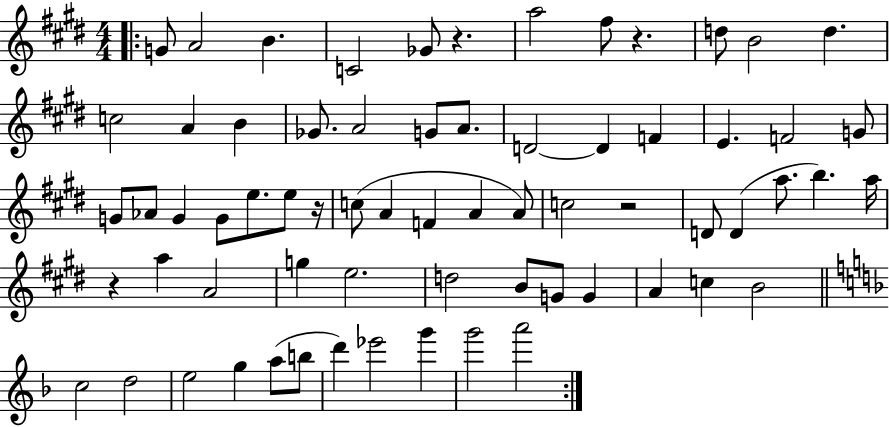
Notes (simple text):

G4/e A4/h B4/q. C4/h Gb4/e R/q. A5/h F#5/e R/q. D5/e B4/h D5/q. C5/h A4/q B4/q Gb4/e. A4/h G4/e A4/e. D4/h D4/q F4/q E4/q. F4/h G4/e G4/e Ab4/e G4/q G4/e E5/e. E5/e R/s C5/e A4/q F4/q A4/q A4/e C5/h R/h D4/e D4/q A5/e. B5/q. A5/s R/q A5/q A4/h G5/q E5/h. D5/h B4/e G4/e G4/q A4/q C5/q B4/h C5/h D5/h E5/h G5/q A5/e B5/e D6/q Eb6/h G6/q G6/h A6/h